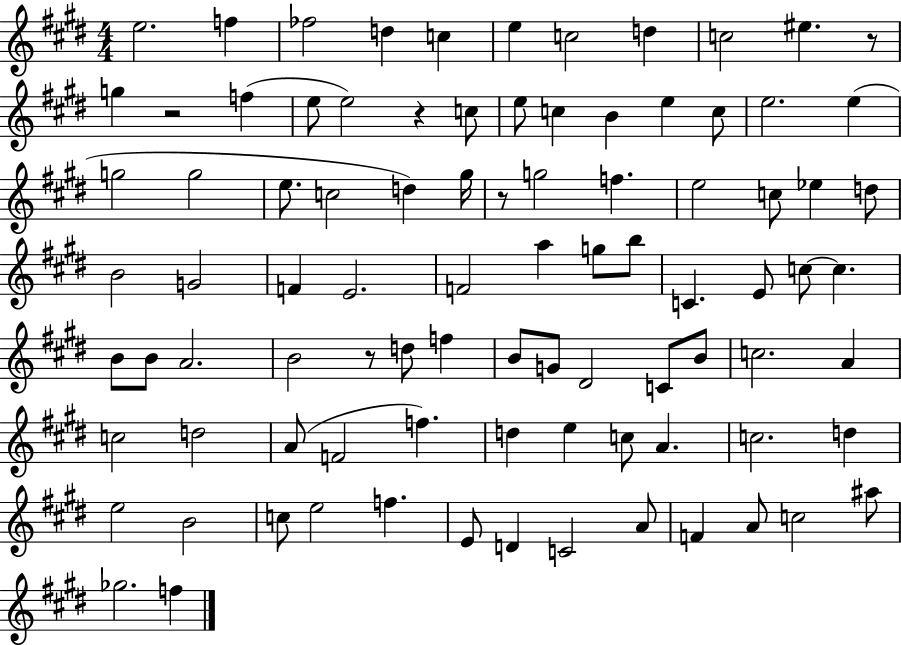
E5/h. F5/q Fb5/h D5/q C5/q E5/q C5/h D5/q C5/h E#5/q. R/e G5/q R/h F5/q E5/e E5/h R/q C5/e E5/e C5/q B4/q E5/q C5/e E5/h. E5/q G5/h G5/h E5/e. C5/h D5/q G#5/s R/e G5/h F5/q. E5/h C5/e Eb5/q D5/e B4/h G4/h F4/q E4/h. F4/h A5/q G5/e B5/e C4/q. E4/e C5/e C5/q. B4/e B4/e A4/h. B4/h R/e D5/e F5/q B4/e G4/e D#4/h C4/e B4/e C5/h. A4/q C5/h D5/h A4/e F4/h F5/q. D5/q E5/q C5/e A4/q. C5/h. D5/q E5/h B4/h C5/e E5/h F5/q. E4/e D4/q C4/h A4/e F4/q A4/e C5/h A#5/e Gb5/h. F5/q